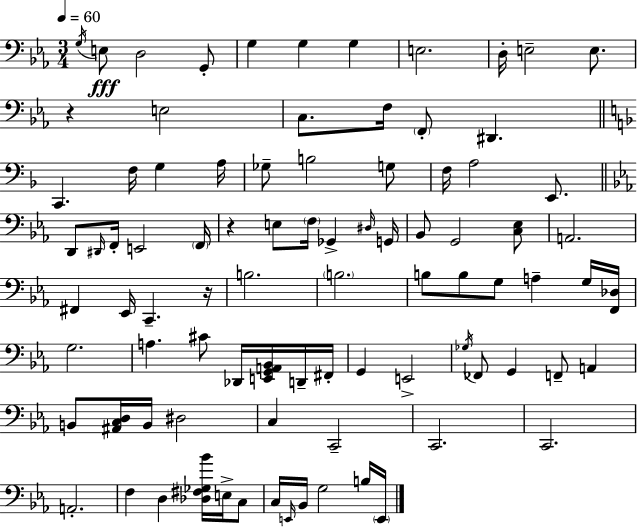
{G3/s} E3/e D3/h G2/e G3/q G3/q G3/q E3/h. D3/s E3/h E3/e. R/q E3/h C3/e. F3/s F2/e D#2/q. C2/q. F3/s G3/q A3/s Gb3/e B3/h G3/e F3/s A3/h E2/e. D2/e {D#2/s} F2/s E2/h F2/s R/q E3/e F3/s Gb2/q {D#3/s} G2/s Bb2/e G2/h [C3,Eb3]/e A2/h. F#2/q Eb2/s C2/q. R/s B3/h. B3/h. B3/e B3/e G3/e A3/q G3/s [F2,Db3]/s G3/h. A3/q. C#4/e Db2/s [E2,G2,A2,Bb2]/s D2/s F#2/s G2/q E2/h {Gb3/s} Fb2/e G2/q F2/e A2/q B2/e [A#2,C3,D3]/s B2/s D#3/h C3/q C2/h C2/h. C2/h. A2/h. F3/q D3/q [Db3,F#3,Gb3,Bb4]/s E3/s C3/e C3/s {E2/s} Bb2/s G3/h B3/s E2/s